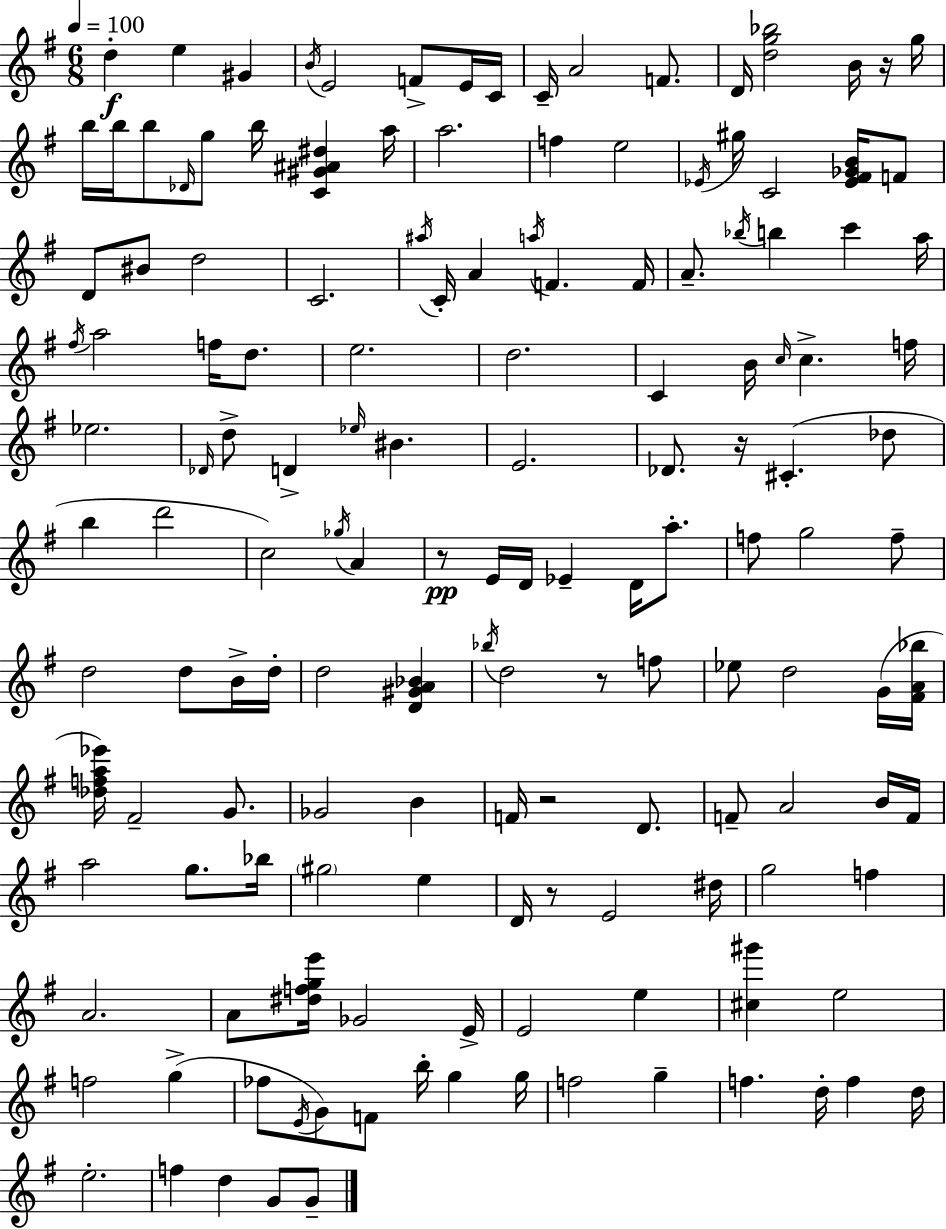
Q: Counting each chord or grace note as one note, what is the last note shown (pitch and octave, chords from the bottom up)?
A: G4